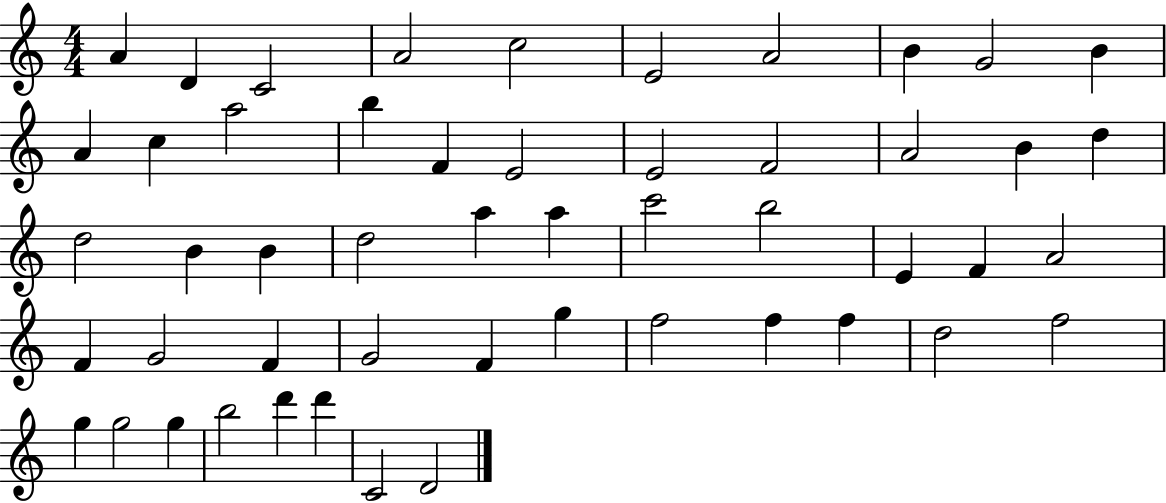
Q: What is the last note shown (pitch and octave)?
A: D4